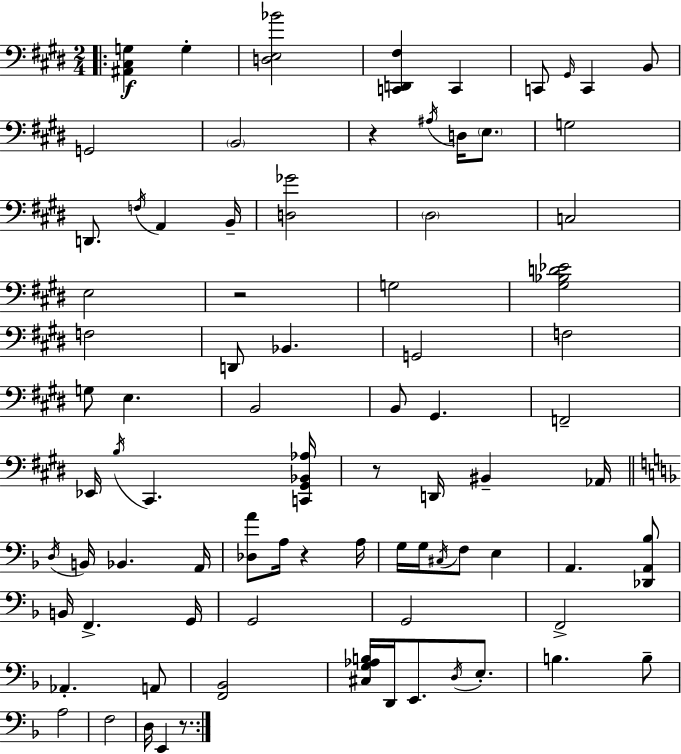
X:1
T:
M:2/4
L:1/8
K:E clef=bass
|: !f![^A,,C,=G,]2 .=G,2 | [=D,E,_B]4 | [=C,,=D,,F,]2 =C,,2 | =C,, {G,,/2} =C,,2 B,, |
=G,,4 | B,,4 | z2 {/^A,/2} =D,/2 E,3/2 | =G,4 |
=D,,3/2 {/=F,/2} A,,2 !tenuto!B,,/2 | [=D,_G]4 | D,4 | =C,4 |
E,4 | z4 | =G,4 | [G,_B,=D_E]4 |
=F,4 | =D,, _B,,3 | =G,,4 | =F,4 |
=G, E,3 | B,,4 | B,, G,,3 | !tenuto!=F,,4 |
_E,,/2 {/B,/2} C,,3 [=C,,G,,_B,,_A,]/2 | z =D,,/2 !tenuto!^B,,2 _A,,/2 ||
K:Dm clef=bass
{/D,/2} =B,,/2 _B,,3 A,,/2 | [_D,A] A,/2 z2 A,/2 | G,/2 G,/2 {/^C,/2} F, E,2 | A,,3 [_D,,A,,B,] |
=B,,/2 !accent!F,,3 G,,/2 | G,,4 | G,,4 | !accent!F,,4 |
._A,,3 =A,, | [F,,B,,]4 | [^C,G,_A,=B,]/2 D,,/2 E,,3/2 {/D,/2} .E,3/2 | =B,3 !tenuto!=B, |
A,4 | F,4 | D,/2 E,,2 z3/2 :|